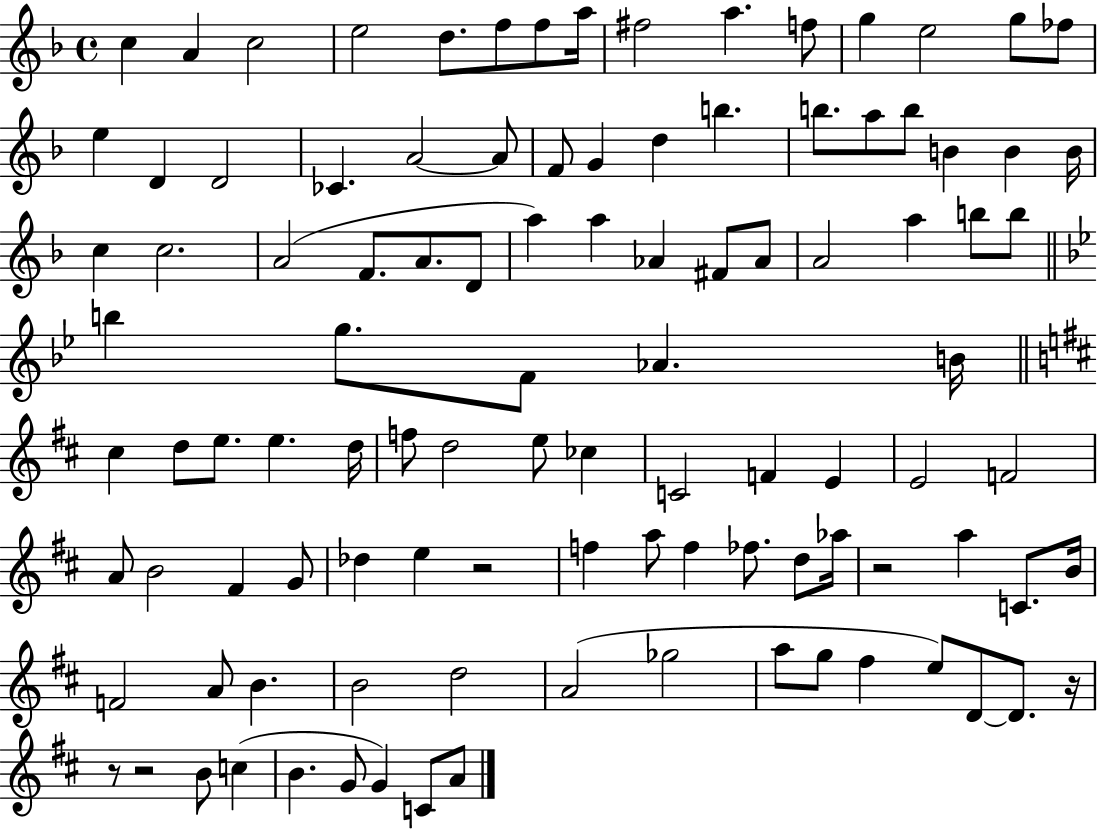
X:1
T:
M:C
L:1/8
K:F
c2 A2 c4 | e4 d3/2 f f a/2 | ^f4 a3 =f | g2 e4 g _f |
e2 D2 D4 | _C3 A4- A | F G2 d2 =b3 | =b3/2 a =b =B2 =B2 =B/2 |
c2 c6 | (A4 F3/2 A3/2 D | a2) a2 _A2 ^F _A | A4 a2 =b =b ||
K:Bb
=b2 g3/2 F _A3 =B/2 ||
K:Bm
c2 d e3/2 e3 d/2 | =f d4 e _c2 | =C4 =F2 E2 | E4 =F4 |
A B4 F2 G | _d2 e2 z4 | =f2 a =f2 _f3/2 d _a/2 | z4 a2 =C3/2 B/2 |
=F4 A B3 | B4 d4 | (A4 _g4 | a g f2 e) D- D3/2 z/2 |
z z4 B (=c2 | B3 G G2) =C A |]